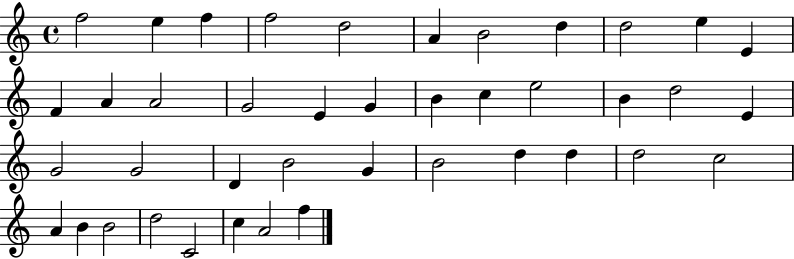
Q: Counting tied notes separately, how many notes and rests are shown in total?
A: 41